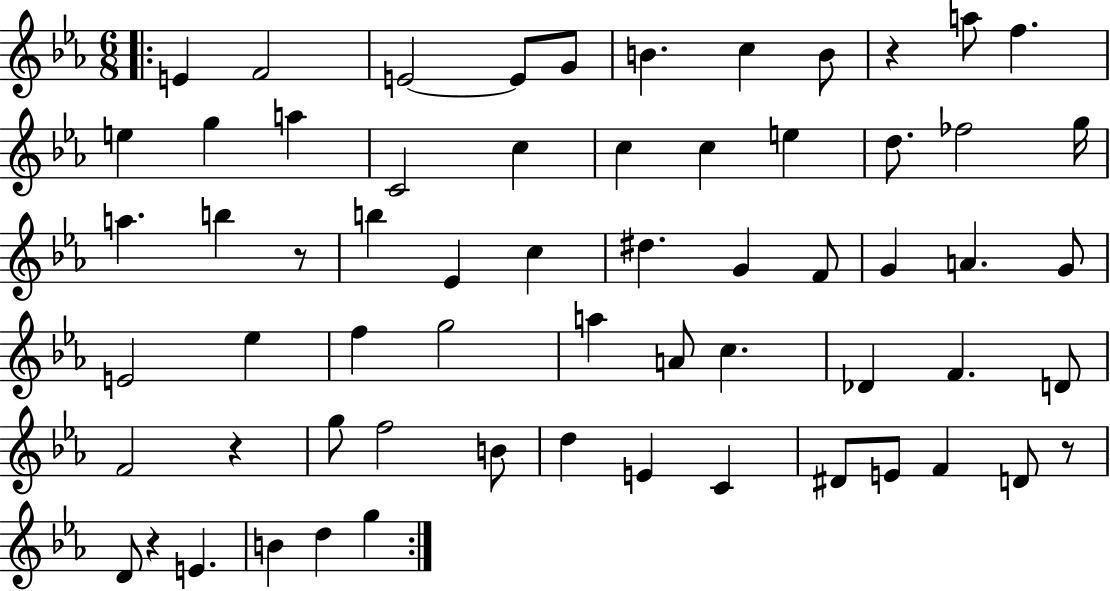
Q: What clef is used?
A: treble